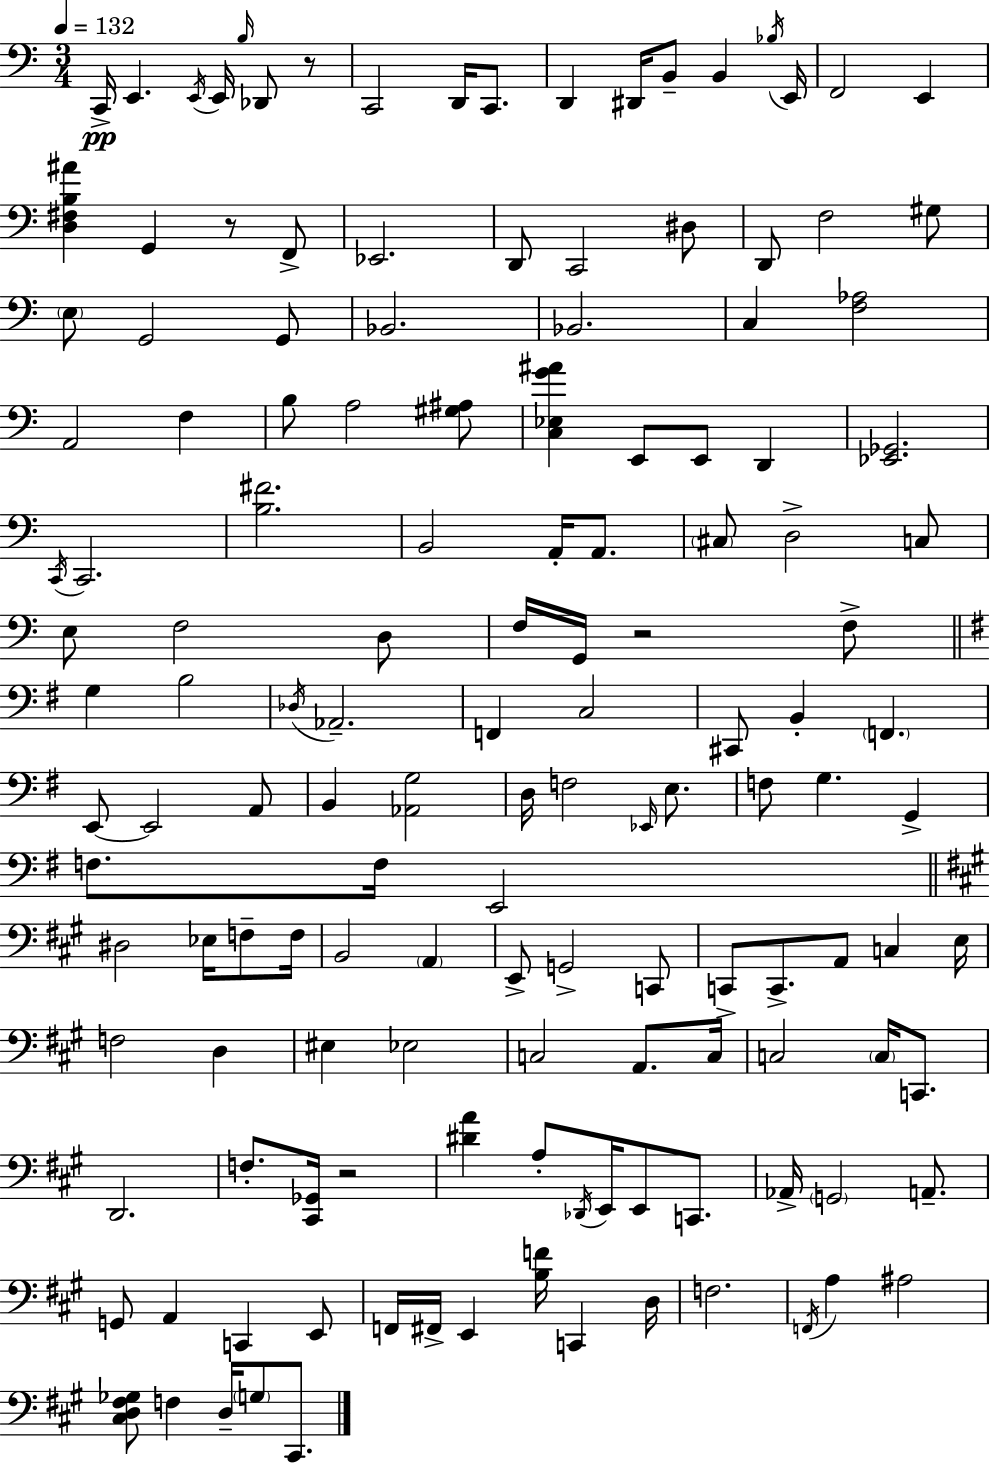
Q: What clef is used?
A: bass